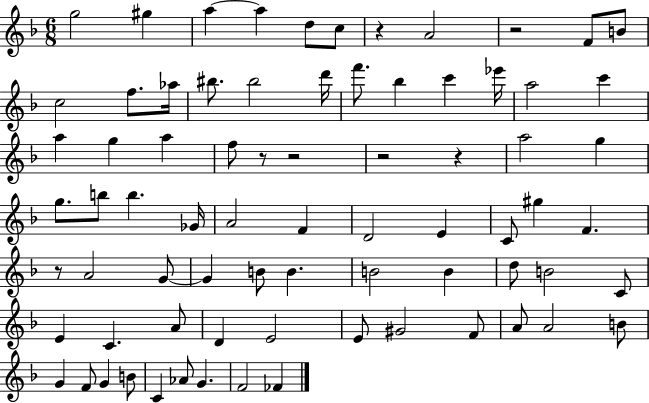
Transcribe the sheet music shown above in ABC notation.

X:1
T:
M:6/8
L:1/8
K:F
g4 ^g2 | a2- a2 d c | z2 A4 | z4 F =B |
c4 f3/2 _a/2 | ^b3/2 ^b4 d'/2 | f'3/2 b2 c'2 _e'/2 | a4 c'2 |
a2 g2 a2 | f z z4 | z4 z2 | a4 g2 |
g3/2 =b =b3 _G/2 | A4 F2 | D4 E2 | C ^g2 F3 |
z A4 G- | G2 =B =B3 | =B4 =B2 | d =B4 C |
E2 C3 A | D2 E4 | E ^G4 F | A A4 =B |
G2 F G2 =B | C2 _A G3 | F4 _F2 |]